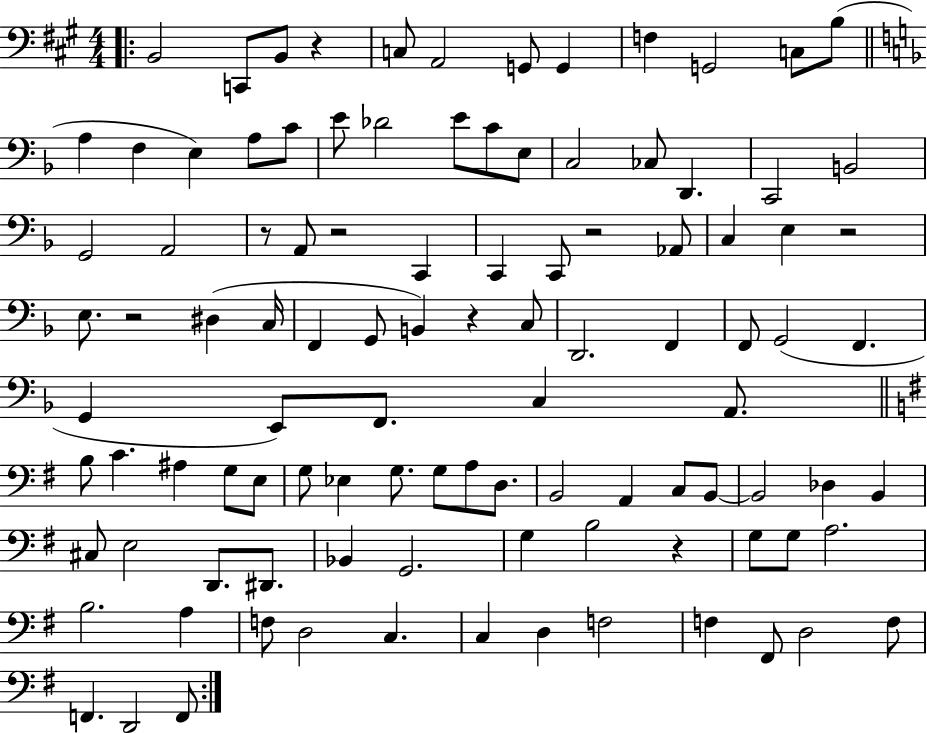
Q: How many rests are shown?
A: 8